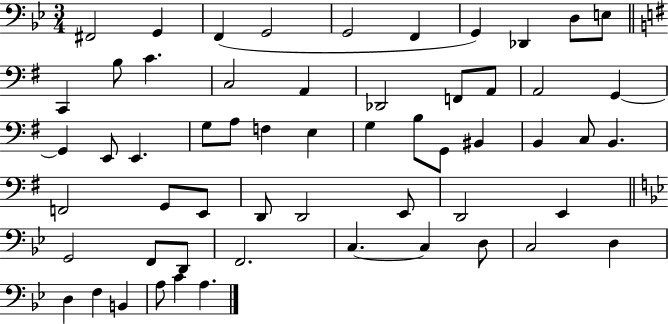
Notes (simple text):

F#2/h G2/q F2/q G2/h G2/h F2/q G2/q Db2/q D3/e E3/e C2/q B3/e C4/q. C3/h A2/q Db2/h F2/e A2/e A2/h G2/q G2/q E2/e E2/q. G3/e A3/e F3/q E3/q G3/q B3/e G2/e B#2/q B2/q C3/e B2/q. F2/h G2/e E2/e D2/e D2/h E2/e D2/h E2/q G2/h F2/e D2/e F2/h. C3/q. C3/q D3/e C3/h D3/q D3/q F3/q B2/q A3/e C4/q A3/q.